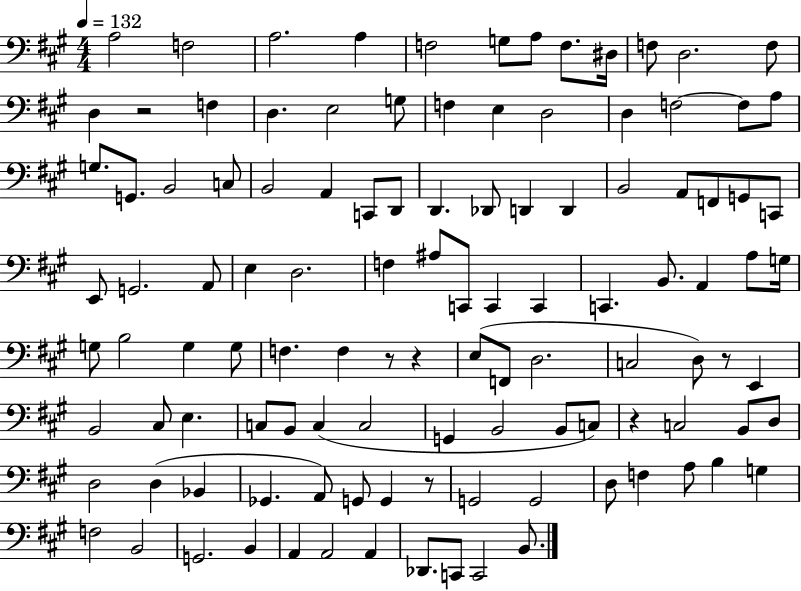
{
  \clef bass
  \numericTimeSignature
  \time 4/4
  \key a \major
  \tempo 4 = 132
  a2 f2 | a2. a4 | f2 g8 a8 f8. dis16 | f8 d2. f8 | \break d4 r2 f4 | d4. e2 g8 | f4 e4 d2 | d4 f2~ f8 a8 | \break g8. g,8. b,2 c8 | b,2 a,4 c,8 d,8 | d,4. des,8 d,4 d,4 | b,2 a,8 f,8 g,8 c,8 | \break e,8 g,2. a,8 | e4 d2. | f4 ais8 c,8 c,4 c,4 | c,4. b,8. a,4 a8 g16 | \break g8 b2 g4 g8 | f4. f4 r8 r4 | e8( f,8 d2. | c2 d8) r8 e,4 | \break b,2 cis8 e4. | c8 b,8 c4( c2 | g,4 b,2 b,8 c8) | r4 c2 b,8 d8 | \break d2 d4( bes,4 | ges,4. a,8) g,8 g,4 r8 | g,2 g,2 | d8 f4 a8 b4 g4 | \break f2 b,2 | g,2. b,4 | a,4 a,2 a,4 | des,8. c,8 c,2 b,8. | \break \bar "|."
}